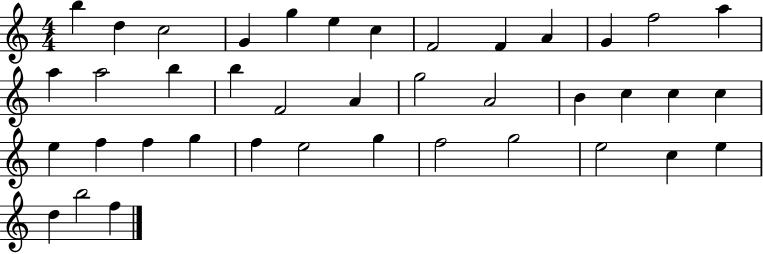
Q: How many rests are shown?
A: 0